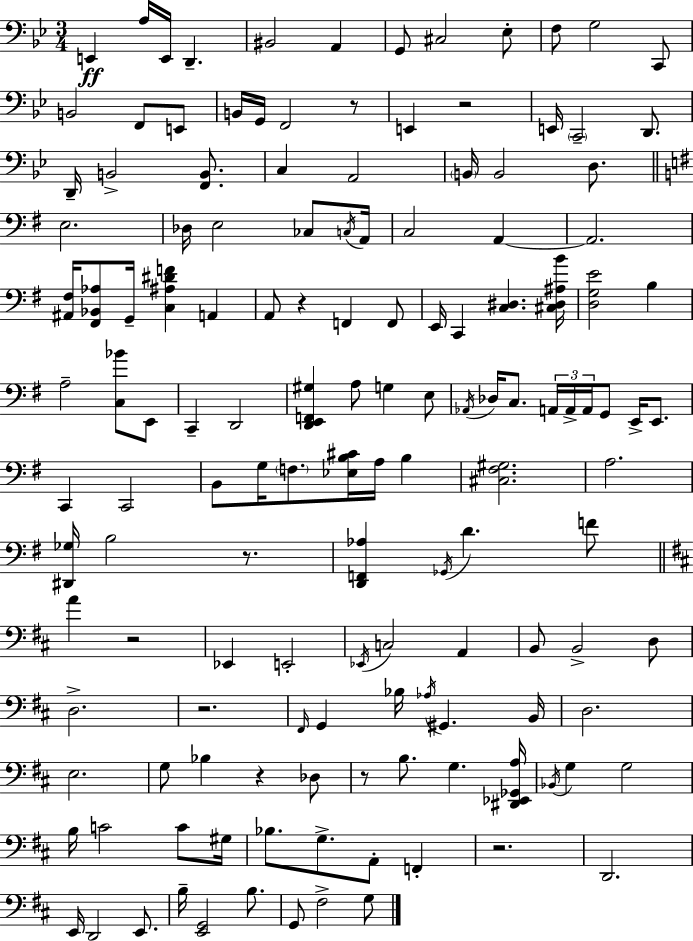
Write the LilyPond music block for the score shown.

{
  \clef bass
  \numericTimeSignature
  \time 3/4
  \key bes \major
  e,4\ff a16 e,16 d,4.-- | bis,2 a,4 | g,8 cis2 ees8-. | f8 g2 c,8 | \break b,2 f,8 e,8 | b,16 g,16 f,2 r8 | e,4 r2 | e,16 \parenthesize c,2-- d,8. | \break d,16-- b,2-> <f, b,>8. | c4 a,2 | \parenthesize b,16 b,2 d8. | \bar "||" \break \key g \major e2. | des16 e2 ces8 \acciaccatura { c16 } a,16 | c2 a,4~ | a,2. | \break <ais, fis>16 <fis, bes, aes>8 g,16-- <c ais dis' f'>4 a,4 | a,8 r4 f,4 f,8 | e,16 c,4 <c dis>4. <cis dis ais b'>16 | <d g e'>2 b4 | \break a2-- <c bes'>8 e,8 | c,4-- d,2 | <d, e, f, gis>4 a8 g4 e8 | \acciaccatura { aes,16 } des16 c8. \tuplet 3/2 { a,16 a,16-> a,16 } g,8 e,16-> e,8. | \break c,4 c,2 | b,8 g16 \parenthesize f8. <ees b cis'>16 a16 b4 | <cis fis gis>2. | a2. | \break <dis, ges>16 b2 r8. | <d, f, aes>4 \acciaccatura { ges,16 } d'4. f'8 | \bar "||" \break \key d \major a'4 r2 | ees,4 e,2-. | \acciaccatura { ees,16 } c2 a,4 | b,8 b,2-> d8 | \break d2.-> | r2. | \grace { fis,16 } g,4 bes16 \acciaccatura { aes16 } gis,4. b,16 | d2. | \break e2. | g8 bes4 r4 des8 | r8 b8. g4. <dis, ees, ges, a>16 | \acciaccatura { bes,16 } g4 g2 | \break b16 c'2 c'8 gis16 | bes8. g8.-> a,8-. f,4-. | r2. | d,2. | \break e,16 d,2 e,8. | b16-- <e, g,>2 b8. | g,8 fis2-> g8 | \bar "|."
}